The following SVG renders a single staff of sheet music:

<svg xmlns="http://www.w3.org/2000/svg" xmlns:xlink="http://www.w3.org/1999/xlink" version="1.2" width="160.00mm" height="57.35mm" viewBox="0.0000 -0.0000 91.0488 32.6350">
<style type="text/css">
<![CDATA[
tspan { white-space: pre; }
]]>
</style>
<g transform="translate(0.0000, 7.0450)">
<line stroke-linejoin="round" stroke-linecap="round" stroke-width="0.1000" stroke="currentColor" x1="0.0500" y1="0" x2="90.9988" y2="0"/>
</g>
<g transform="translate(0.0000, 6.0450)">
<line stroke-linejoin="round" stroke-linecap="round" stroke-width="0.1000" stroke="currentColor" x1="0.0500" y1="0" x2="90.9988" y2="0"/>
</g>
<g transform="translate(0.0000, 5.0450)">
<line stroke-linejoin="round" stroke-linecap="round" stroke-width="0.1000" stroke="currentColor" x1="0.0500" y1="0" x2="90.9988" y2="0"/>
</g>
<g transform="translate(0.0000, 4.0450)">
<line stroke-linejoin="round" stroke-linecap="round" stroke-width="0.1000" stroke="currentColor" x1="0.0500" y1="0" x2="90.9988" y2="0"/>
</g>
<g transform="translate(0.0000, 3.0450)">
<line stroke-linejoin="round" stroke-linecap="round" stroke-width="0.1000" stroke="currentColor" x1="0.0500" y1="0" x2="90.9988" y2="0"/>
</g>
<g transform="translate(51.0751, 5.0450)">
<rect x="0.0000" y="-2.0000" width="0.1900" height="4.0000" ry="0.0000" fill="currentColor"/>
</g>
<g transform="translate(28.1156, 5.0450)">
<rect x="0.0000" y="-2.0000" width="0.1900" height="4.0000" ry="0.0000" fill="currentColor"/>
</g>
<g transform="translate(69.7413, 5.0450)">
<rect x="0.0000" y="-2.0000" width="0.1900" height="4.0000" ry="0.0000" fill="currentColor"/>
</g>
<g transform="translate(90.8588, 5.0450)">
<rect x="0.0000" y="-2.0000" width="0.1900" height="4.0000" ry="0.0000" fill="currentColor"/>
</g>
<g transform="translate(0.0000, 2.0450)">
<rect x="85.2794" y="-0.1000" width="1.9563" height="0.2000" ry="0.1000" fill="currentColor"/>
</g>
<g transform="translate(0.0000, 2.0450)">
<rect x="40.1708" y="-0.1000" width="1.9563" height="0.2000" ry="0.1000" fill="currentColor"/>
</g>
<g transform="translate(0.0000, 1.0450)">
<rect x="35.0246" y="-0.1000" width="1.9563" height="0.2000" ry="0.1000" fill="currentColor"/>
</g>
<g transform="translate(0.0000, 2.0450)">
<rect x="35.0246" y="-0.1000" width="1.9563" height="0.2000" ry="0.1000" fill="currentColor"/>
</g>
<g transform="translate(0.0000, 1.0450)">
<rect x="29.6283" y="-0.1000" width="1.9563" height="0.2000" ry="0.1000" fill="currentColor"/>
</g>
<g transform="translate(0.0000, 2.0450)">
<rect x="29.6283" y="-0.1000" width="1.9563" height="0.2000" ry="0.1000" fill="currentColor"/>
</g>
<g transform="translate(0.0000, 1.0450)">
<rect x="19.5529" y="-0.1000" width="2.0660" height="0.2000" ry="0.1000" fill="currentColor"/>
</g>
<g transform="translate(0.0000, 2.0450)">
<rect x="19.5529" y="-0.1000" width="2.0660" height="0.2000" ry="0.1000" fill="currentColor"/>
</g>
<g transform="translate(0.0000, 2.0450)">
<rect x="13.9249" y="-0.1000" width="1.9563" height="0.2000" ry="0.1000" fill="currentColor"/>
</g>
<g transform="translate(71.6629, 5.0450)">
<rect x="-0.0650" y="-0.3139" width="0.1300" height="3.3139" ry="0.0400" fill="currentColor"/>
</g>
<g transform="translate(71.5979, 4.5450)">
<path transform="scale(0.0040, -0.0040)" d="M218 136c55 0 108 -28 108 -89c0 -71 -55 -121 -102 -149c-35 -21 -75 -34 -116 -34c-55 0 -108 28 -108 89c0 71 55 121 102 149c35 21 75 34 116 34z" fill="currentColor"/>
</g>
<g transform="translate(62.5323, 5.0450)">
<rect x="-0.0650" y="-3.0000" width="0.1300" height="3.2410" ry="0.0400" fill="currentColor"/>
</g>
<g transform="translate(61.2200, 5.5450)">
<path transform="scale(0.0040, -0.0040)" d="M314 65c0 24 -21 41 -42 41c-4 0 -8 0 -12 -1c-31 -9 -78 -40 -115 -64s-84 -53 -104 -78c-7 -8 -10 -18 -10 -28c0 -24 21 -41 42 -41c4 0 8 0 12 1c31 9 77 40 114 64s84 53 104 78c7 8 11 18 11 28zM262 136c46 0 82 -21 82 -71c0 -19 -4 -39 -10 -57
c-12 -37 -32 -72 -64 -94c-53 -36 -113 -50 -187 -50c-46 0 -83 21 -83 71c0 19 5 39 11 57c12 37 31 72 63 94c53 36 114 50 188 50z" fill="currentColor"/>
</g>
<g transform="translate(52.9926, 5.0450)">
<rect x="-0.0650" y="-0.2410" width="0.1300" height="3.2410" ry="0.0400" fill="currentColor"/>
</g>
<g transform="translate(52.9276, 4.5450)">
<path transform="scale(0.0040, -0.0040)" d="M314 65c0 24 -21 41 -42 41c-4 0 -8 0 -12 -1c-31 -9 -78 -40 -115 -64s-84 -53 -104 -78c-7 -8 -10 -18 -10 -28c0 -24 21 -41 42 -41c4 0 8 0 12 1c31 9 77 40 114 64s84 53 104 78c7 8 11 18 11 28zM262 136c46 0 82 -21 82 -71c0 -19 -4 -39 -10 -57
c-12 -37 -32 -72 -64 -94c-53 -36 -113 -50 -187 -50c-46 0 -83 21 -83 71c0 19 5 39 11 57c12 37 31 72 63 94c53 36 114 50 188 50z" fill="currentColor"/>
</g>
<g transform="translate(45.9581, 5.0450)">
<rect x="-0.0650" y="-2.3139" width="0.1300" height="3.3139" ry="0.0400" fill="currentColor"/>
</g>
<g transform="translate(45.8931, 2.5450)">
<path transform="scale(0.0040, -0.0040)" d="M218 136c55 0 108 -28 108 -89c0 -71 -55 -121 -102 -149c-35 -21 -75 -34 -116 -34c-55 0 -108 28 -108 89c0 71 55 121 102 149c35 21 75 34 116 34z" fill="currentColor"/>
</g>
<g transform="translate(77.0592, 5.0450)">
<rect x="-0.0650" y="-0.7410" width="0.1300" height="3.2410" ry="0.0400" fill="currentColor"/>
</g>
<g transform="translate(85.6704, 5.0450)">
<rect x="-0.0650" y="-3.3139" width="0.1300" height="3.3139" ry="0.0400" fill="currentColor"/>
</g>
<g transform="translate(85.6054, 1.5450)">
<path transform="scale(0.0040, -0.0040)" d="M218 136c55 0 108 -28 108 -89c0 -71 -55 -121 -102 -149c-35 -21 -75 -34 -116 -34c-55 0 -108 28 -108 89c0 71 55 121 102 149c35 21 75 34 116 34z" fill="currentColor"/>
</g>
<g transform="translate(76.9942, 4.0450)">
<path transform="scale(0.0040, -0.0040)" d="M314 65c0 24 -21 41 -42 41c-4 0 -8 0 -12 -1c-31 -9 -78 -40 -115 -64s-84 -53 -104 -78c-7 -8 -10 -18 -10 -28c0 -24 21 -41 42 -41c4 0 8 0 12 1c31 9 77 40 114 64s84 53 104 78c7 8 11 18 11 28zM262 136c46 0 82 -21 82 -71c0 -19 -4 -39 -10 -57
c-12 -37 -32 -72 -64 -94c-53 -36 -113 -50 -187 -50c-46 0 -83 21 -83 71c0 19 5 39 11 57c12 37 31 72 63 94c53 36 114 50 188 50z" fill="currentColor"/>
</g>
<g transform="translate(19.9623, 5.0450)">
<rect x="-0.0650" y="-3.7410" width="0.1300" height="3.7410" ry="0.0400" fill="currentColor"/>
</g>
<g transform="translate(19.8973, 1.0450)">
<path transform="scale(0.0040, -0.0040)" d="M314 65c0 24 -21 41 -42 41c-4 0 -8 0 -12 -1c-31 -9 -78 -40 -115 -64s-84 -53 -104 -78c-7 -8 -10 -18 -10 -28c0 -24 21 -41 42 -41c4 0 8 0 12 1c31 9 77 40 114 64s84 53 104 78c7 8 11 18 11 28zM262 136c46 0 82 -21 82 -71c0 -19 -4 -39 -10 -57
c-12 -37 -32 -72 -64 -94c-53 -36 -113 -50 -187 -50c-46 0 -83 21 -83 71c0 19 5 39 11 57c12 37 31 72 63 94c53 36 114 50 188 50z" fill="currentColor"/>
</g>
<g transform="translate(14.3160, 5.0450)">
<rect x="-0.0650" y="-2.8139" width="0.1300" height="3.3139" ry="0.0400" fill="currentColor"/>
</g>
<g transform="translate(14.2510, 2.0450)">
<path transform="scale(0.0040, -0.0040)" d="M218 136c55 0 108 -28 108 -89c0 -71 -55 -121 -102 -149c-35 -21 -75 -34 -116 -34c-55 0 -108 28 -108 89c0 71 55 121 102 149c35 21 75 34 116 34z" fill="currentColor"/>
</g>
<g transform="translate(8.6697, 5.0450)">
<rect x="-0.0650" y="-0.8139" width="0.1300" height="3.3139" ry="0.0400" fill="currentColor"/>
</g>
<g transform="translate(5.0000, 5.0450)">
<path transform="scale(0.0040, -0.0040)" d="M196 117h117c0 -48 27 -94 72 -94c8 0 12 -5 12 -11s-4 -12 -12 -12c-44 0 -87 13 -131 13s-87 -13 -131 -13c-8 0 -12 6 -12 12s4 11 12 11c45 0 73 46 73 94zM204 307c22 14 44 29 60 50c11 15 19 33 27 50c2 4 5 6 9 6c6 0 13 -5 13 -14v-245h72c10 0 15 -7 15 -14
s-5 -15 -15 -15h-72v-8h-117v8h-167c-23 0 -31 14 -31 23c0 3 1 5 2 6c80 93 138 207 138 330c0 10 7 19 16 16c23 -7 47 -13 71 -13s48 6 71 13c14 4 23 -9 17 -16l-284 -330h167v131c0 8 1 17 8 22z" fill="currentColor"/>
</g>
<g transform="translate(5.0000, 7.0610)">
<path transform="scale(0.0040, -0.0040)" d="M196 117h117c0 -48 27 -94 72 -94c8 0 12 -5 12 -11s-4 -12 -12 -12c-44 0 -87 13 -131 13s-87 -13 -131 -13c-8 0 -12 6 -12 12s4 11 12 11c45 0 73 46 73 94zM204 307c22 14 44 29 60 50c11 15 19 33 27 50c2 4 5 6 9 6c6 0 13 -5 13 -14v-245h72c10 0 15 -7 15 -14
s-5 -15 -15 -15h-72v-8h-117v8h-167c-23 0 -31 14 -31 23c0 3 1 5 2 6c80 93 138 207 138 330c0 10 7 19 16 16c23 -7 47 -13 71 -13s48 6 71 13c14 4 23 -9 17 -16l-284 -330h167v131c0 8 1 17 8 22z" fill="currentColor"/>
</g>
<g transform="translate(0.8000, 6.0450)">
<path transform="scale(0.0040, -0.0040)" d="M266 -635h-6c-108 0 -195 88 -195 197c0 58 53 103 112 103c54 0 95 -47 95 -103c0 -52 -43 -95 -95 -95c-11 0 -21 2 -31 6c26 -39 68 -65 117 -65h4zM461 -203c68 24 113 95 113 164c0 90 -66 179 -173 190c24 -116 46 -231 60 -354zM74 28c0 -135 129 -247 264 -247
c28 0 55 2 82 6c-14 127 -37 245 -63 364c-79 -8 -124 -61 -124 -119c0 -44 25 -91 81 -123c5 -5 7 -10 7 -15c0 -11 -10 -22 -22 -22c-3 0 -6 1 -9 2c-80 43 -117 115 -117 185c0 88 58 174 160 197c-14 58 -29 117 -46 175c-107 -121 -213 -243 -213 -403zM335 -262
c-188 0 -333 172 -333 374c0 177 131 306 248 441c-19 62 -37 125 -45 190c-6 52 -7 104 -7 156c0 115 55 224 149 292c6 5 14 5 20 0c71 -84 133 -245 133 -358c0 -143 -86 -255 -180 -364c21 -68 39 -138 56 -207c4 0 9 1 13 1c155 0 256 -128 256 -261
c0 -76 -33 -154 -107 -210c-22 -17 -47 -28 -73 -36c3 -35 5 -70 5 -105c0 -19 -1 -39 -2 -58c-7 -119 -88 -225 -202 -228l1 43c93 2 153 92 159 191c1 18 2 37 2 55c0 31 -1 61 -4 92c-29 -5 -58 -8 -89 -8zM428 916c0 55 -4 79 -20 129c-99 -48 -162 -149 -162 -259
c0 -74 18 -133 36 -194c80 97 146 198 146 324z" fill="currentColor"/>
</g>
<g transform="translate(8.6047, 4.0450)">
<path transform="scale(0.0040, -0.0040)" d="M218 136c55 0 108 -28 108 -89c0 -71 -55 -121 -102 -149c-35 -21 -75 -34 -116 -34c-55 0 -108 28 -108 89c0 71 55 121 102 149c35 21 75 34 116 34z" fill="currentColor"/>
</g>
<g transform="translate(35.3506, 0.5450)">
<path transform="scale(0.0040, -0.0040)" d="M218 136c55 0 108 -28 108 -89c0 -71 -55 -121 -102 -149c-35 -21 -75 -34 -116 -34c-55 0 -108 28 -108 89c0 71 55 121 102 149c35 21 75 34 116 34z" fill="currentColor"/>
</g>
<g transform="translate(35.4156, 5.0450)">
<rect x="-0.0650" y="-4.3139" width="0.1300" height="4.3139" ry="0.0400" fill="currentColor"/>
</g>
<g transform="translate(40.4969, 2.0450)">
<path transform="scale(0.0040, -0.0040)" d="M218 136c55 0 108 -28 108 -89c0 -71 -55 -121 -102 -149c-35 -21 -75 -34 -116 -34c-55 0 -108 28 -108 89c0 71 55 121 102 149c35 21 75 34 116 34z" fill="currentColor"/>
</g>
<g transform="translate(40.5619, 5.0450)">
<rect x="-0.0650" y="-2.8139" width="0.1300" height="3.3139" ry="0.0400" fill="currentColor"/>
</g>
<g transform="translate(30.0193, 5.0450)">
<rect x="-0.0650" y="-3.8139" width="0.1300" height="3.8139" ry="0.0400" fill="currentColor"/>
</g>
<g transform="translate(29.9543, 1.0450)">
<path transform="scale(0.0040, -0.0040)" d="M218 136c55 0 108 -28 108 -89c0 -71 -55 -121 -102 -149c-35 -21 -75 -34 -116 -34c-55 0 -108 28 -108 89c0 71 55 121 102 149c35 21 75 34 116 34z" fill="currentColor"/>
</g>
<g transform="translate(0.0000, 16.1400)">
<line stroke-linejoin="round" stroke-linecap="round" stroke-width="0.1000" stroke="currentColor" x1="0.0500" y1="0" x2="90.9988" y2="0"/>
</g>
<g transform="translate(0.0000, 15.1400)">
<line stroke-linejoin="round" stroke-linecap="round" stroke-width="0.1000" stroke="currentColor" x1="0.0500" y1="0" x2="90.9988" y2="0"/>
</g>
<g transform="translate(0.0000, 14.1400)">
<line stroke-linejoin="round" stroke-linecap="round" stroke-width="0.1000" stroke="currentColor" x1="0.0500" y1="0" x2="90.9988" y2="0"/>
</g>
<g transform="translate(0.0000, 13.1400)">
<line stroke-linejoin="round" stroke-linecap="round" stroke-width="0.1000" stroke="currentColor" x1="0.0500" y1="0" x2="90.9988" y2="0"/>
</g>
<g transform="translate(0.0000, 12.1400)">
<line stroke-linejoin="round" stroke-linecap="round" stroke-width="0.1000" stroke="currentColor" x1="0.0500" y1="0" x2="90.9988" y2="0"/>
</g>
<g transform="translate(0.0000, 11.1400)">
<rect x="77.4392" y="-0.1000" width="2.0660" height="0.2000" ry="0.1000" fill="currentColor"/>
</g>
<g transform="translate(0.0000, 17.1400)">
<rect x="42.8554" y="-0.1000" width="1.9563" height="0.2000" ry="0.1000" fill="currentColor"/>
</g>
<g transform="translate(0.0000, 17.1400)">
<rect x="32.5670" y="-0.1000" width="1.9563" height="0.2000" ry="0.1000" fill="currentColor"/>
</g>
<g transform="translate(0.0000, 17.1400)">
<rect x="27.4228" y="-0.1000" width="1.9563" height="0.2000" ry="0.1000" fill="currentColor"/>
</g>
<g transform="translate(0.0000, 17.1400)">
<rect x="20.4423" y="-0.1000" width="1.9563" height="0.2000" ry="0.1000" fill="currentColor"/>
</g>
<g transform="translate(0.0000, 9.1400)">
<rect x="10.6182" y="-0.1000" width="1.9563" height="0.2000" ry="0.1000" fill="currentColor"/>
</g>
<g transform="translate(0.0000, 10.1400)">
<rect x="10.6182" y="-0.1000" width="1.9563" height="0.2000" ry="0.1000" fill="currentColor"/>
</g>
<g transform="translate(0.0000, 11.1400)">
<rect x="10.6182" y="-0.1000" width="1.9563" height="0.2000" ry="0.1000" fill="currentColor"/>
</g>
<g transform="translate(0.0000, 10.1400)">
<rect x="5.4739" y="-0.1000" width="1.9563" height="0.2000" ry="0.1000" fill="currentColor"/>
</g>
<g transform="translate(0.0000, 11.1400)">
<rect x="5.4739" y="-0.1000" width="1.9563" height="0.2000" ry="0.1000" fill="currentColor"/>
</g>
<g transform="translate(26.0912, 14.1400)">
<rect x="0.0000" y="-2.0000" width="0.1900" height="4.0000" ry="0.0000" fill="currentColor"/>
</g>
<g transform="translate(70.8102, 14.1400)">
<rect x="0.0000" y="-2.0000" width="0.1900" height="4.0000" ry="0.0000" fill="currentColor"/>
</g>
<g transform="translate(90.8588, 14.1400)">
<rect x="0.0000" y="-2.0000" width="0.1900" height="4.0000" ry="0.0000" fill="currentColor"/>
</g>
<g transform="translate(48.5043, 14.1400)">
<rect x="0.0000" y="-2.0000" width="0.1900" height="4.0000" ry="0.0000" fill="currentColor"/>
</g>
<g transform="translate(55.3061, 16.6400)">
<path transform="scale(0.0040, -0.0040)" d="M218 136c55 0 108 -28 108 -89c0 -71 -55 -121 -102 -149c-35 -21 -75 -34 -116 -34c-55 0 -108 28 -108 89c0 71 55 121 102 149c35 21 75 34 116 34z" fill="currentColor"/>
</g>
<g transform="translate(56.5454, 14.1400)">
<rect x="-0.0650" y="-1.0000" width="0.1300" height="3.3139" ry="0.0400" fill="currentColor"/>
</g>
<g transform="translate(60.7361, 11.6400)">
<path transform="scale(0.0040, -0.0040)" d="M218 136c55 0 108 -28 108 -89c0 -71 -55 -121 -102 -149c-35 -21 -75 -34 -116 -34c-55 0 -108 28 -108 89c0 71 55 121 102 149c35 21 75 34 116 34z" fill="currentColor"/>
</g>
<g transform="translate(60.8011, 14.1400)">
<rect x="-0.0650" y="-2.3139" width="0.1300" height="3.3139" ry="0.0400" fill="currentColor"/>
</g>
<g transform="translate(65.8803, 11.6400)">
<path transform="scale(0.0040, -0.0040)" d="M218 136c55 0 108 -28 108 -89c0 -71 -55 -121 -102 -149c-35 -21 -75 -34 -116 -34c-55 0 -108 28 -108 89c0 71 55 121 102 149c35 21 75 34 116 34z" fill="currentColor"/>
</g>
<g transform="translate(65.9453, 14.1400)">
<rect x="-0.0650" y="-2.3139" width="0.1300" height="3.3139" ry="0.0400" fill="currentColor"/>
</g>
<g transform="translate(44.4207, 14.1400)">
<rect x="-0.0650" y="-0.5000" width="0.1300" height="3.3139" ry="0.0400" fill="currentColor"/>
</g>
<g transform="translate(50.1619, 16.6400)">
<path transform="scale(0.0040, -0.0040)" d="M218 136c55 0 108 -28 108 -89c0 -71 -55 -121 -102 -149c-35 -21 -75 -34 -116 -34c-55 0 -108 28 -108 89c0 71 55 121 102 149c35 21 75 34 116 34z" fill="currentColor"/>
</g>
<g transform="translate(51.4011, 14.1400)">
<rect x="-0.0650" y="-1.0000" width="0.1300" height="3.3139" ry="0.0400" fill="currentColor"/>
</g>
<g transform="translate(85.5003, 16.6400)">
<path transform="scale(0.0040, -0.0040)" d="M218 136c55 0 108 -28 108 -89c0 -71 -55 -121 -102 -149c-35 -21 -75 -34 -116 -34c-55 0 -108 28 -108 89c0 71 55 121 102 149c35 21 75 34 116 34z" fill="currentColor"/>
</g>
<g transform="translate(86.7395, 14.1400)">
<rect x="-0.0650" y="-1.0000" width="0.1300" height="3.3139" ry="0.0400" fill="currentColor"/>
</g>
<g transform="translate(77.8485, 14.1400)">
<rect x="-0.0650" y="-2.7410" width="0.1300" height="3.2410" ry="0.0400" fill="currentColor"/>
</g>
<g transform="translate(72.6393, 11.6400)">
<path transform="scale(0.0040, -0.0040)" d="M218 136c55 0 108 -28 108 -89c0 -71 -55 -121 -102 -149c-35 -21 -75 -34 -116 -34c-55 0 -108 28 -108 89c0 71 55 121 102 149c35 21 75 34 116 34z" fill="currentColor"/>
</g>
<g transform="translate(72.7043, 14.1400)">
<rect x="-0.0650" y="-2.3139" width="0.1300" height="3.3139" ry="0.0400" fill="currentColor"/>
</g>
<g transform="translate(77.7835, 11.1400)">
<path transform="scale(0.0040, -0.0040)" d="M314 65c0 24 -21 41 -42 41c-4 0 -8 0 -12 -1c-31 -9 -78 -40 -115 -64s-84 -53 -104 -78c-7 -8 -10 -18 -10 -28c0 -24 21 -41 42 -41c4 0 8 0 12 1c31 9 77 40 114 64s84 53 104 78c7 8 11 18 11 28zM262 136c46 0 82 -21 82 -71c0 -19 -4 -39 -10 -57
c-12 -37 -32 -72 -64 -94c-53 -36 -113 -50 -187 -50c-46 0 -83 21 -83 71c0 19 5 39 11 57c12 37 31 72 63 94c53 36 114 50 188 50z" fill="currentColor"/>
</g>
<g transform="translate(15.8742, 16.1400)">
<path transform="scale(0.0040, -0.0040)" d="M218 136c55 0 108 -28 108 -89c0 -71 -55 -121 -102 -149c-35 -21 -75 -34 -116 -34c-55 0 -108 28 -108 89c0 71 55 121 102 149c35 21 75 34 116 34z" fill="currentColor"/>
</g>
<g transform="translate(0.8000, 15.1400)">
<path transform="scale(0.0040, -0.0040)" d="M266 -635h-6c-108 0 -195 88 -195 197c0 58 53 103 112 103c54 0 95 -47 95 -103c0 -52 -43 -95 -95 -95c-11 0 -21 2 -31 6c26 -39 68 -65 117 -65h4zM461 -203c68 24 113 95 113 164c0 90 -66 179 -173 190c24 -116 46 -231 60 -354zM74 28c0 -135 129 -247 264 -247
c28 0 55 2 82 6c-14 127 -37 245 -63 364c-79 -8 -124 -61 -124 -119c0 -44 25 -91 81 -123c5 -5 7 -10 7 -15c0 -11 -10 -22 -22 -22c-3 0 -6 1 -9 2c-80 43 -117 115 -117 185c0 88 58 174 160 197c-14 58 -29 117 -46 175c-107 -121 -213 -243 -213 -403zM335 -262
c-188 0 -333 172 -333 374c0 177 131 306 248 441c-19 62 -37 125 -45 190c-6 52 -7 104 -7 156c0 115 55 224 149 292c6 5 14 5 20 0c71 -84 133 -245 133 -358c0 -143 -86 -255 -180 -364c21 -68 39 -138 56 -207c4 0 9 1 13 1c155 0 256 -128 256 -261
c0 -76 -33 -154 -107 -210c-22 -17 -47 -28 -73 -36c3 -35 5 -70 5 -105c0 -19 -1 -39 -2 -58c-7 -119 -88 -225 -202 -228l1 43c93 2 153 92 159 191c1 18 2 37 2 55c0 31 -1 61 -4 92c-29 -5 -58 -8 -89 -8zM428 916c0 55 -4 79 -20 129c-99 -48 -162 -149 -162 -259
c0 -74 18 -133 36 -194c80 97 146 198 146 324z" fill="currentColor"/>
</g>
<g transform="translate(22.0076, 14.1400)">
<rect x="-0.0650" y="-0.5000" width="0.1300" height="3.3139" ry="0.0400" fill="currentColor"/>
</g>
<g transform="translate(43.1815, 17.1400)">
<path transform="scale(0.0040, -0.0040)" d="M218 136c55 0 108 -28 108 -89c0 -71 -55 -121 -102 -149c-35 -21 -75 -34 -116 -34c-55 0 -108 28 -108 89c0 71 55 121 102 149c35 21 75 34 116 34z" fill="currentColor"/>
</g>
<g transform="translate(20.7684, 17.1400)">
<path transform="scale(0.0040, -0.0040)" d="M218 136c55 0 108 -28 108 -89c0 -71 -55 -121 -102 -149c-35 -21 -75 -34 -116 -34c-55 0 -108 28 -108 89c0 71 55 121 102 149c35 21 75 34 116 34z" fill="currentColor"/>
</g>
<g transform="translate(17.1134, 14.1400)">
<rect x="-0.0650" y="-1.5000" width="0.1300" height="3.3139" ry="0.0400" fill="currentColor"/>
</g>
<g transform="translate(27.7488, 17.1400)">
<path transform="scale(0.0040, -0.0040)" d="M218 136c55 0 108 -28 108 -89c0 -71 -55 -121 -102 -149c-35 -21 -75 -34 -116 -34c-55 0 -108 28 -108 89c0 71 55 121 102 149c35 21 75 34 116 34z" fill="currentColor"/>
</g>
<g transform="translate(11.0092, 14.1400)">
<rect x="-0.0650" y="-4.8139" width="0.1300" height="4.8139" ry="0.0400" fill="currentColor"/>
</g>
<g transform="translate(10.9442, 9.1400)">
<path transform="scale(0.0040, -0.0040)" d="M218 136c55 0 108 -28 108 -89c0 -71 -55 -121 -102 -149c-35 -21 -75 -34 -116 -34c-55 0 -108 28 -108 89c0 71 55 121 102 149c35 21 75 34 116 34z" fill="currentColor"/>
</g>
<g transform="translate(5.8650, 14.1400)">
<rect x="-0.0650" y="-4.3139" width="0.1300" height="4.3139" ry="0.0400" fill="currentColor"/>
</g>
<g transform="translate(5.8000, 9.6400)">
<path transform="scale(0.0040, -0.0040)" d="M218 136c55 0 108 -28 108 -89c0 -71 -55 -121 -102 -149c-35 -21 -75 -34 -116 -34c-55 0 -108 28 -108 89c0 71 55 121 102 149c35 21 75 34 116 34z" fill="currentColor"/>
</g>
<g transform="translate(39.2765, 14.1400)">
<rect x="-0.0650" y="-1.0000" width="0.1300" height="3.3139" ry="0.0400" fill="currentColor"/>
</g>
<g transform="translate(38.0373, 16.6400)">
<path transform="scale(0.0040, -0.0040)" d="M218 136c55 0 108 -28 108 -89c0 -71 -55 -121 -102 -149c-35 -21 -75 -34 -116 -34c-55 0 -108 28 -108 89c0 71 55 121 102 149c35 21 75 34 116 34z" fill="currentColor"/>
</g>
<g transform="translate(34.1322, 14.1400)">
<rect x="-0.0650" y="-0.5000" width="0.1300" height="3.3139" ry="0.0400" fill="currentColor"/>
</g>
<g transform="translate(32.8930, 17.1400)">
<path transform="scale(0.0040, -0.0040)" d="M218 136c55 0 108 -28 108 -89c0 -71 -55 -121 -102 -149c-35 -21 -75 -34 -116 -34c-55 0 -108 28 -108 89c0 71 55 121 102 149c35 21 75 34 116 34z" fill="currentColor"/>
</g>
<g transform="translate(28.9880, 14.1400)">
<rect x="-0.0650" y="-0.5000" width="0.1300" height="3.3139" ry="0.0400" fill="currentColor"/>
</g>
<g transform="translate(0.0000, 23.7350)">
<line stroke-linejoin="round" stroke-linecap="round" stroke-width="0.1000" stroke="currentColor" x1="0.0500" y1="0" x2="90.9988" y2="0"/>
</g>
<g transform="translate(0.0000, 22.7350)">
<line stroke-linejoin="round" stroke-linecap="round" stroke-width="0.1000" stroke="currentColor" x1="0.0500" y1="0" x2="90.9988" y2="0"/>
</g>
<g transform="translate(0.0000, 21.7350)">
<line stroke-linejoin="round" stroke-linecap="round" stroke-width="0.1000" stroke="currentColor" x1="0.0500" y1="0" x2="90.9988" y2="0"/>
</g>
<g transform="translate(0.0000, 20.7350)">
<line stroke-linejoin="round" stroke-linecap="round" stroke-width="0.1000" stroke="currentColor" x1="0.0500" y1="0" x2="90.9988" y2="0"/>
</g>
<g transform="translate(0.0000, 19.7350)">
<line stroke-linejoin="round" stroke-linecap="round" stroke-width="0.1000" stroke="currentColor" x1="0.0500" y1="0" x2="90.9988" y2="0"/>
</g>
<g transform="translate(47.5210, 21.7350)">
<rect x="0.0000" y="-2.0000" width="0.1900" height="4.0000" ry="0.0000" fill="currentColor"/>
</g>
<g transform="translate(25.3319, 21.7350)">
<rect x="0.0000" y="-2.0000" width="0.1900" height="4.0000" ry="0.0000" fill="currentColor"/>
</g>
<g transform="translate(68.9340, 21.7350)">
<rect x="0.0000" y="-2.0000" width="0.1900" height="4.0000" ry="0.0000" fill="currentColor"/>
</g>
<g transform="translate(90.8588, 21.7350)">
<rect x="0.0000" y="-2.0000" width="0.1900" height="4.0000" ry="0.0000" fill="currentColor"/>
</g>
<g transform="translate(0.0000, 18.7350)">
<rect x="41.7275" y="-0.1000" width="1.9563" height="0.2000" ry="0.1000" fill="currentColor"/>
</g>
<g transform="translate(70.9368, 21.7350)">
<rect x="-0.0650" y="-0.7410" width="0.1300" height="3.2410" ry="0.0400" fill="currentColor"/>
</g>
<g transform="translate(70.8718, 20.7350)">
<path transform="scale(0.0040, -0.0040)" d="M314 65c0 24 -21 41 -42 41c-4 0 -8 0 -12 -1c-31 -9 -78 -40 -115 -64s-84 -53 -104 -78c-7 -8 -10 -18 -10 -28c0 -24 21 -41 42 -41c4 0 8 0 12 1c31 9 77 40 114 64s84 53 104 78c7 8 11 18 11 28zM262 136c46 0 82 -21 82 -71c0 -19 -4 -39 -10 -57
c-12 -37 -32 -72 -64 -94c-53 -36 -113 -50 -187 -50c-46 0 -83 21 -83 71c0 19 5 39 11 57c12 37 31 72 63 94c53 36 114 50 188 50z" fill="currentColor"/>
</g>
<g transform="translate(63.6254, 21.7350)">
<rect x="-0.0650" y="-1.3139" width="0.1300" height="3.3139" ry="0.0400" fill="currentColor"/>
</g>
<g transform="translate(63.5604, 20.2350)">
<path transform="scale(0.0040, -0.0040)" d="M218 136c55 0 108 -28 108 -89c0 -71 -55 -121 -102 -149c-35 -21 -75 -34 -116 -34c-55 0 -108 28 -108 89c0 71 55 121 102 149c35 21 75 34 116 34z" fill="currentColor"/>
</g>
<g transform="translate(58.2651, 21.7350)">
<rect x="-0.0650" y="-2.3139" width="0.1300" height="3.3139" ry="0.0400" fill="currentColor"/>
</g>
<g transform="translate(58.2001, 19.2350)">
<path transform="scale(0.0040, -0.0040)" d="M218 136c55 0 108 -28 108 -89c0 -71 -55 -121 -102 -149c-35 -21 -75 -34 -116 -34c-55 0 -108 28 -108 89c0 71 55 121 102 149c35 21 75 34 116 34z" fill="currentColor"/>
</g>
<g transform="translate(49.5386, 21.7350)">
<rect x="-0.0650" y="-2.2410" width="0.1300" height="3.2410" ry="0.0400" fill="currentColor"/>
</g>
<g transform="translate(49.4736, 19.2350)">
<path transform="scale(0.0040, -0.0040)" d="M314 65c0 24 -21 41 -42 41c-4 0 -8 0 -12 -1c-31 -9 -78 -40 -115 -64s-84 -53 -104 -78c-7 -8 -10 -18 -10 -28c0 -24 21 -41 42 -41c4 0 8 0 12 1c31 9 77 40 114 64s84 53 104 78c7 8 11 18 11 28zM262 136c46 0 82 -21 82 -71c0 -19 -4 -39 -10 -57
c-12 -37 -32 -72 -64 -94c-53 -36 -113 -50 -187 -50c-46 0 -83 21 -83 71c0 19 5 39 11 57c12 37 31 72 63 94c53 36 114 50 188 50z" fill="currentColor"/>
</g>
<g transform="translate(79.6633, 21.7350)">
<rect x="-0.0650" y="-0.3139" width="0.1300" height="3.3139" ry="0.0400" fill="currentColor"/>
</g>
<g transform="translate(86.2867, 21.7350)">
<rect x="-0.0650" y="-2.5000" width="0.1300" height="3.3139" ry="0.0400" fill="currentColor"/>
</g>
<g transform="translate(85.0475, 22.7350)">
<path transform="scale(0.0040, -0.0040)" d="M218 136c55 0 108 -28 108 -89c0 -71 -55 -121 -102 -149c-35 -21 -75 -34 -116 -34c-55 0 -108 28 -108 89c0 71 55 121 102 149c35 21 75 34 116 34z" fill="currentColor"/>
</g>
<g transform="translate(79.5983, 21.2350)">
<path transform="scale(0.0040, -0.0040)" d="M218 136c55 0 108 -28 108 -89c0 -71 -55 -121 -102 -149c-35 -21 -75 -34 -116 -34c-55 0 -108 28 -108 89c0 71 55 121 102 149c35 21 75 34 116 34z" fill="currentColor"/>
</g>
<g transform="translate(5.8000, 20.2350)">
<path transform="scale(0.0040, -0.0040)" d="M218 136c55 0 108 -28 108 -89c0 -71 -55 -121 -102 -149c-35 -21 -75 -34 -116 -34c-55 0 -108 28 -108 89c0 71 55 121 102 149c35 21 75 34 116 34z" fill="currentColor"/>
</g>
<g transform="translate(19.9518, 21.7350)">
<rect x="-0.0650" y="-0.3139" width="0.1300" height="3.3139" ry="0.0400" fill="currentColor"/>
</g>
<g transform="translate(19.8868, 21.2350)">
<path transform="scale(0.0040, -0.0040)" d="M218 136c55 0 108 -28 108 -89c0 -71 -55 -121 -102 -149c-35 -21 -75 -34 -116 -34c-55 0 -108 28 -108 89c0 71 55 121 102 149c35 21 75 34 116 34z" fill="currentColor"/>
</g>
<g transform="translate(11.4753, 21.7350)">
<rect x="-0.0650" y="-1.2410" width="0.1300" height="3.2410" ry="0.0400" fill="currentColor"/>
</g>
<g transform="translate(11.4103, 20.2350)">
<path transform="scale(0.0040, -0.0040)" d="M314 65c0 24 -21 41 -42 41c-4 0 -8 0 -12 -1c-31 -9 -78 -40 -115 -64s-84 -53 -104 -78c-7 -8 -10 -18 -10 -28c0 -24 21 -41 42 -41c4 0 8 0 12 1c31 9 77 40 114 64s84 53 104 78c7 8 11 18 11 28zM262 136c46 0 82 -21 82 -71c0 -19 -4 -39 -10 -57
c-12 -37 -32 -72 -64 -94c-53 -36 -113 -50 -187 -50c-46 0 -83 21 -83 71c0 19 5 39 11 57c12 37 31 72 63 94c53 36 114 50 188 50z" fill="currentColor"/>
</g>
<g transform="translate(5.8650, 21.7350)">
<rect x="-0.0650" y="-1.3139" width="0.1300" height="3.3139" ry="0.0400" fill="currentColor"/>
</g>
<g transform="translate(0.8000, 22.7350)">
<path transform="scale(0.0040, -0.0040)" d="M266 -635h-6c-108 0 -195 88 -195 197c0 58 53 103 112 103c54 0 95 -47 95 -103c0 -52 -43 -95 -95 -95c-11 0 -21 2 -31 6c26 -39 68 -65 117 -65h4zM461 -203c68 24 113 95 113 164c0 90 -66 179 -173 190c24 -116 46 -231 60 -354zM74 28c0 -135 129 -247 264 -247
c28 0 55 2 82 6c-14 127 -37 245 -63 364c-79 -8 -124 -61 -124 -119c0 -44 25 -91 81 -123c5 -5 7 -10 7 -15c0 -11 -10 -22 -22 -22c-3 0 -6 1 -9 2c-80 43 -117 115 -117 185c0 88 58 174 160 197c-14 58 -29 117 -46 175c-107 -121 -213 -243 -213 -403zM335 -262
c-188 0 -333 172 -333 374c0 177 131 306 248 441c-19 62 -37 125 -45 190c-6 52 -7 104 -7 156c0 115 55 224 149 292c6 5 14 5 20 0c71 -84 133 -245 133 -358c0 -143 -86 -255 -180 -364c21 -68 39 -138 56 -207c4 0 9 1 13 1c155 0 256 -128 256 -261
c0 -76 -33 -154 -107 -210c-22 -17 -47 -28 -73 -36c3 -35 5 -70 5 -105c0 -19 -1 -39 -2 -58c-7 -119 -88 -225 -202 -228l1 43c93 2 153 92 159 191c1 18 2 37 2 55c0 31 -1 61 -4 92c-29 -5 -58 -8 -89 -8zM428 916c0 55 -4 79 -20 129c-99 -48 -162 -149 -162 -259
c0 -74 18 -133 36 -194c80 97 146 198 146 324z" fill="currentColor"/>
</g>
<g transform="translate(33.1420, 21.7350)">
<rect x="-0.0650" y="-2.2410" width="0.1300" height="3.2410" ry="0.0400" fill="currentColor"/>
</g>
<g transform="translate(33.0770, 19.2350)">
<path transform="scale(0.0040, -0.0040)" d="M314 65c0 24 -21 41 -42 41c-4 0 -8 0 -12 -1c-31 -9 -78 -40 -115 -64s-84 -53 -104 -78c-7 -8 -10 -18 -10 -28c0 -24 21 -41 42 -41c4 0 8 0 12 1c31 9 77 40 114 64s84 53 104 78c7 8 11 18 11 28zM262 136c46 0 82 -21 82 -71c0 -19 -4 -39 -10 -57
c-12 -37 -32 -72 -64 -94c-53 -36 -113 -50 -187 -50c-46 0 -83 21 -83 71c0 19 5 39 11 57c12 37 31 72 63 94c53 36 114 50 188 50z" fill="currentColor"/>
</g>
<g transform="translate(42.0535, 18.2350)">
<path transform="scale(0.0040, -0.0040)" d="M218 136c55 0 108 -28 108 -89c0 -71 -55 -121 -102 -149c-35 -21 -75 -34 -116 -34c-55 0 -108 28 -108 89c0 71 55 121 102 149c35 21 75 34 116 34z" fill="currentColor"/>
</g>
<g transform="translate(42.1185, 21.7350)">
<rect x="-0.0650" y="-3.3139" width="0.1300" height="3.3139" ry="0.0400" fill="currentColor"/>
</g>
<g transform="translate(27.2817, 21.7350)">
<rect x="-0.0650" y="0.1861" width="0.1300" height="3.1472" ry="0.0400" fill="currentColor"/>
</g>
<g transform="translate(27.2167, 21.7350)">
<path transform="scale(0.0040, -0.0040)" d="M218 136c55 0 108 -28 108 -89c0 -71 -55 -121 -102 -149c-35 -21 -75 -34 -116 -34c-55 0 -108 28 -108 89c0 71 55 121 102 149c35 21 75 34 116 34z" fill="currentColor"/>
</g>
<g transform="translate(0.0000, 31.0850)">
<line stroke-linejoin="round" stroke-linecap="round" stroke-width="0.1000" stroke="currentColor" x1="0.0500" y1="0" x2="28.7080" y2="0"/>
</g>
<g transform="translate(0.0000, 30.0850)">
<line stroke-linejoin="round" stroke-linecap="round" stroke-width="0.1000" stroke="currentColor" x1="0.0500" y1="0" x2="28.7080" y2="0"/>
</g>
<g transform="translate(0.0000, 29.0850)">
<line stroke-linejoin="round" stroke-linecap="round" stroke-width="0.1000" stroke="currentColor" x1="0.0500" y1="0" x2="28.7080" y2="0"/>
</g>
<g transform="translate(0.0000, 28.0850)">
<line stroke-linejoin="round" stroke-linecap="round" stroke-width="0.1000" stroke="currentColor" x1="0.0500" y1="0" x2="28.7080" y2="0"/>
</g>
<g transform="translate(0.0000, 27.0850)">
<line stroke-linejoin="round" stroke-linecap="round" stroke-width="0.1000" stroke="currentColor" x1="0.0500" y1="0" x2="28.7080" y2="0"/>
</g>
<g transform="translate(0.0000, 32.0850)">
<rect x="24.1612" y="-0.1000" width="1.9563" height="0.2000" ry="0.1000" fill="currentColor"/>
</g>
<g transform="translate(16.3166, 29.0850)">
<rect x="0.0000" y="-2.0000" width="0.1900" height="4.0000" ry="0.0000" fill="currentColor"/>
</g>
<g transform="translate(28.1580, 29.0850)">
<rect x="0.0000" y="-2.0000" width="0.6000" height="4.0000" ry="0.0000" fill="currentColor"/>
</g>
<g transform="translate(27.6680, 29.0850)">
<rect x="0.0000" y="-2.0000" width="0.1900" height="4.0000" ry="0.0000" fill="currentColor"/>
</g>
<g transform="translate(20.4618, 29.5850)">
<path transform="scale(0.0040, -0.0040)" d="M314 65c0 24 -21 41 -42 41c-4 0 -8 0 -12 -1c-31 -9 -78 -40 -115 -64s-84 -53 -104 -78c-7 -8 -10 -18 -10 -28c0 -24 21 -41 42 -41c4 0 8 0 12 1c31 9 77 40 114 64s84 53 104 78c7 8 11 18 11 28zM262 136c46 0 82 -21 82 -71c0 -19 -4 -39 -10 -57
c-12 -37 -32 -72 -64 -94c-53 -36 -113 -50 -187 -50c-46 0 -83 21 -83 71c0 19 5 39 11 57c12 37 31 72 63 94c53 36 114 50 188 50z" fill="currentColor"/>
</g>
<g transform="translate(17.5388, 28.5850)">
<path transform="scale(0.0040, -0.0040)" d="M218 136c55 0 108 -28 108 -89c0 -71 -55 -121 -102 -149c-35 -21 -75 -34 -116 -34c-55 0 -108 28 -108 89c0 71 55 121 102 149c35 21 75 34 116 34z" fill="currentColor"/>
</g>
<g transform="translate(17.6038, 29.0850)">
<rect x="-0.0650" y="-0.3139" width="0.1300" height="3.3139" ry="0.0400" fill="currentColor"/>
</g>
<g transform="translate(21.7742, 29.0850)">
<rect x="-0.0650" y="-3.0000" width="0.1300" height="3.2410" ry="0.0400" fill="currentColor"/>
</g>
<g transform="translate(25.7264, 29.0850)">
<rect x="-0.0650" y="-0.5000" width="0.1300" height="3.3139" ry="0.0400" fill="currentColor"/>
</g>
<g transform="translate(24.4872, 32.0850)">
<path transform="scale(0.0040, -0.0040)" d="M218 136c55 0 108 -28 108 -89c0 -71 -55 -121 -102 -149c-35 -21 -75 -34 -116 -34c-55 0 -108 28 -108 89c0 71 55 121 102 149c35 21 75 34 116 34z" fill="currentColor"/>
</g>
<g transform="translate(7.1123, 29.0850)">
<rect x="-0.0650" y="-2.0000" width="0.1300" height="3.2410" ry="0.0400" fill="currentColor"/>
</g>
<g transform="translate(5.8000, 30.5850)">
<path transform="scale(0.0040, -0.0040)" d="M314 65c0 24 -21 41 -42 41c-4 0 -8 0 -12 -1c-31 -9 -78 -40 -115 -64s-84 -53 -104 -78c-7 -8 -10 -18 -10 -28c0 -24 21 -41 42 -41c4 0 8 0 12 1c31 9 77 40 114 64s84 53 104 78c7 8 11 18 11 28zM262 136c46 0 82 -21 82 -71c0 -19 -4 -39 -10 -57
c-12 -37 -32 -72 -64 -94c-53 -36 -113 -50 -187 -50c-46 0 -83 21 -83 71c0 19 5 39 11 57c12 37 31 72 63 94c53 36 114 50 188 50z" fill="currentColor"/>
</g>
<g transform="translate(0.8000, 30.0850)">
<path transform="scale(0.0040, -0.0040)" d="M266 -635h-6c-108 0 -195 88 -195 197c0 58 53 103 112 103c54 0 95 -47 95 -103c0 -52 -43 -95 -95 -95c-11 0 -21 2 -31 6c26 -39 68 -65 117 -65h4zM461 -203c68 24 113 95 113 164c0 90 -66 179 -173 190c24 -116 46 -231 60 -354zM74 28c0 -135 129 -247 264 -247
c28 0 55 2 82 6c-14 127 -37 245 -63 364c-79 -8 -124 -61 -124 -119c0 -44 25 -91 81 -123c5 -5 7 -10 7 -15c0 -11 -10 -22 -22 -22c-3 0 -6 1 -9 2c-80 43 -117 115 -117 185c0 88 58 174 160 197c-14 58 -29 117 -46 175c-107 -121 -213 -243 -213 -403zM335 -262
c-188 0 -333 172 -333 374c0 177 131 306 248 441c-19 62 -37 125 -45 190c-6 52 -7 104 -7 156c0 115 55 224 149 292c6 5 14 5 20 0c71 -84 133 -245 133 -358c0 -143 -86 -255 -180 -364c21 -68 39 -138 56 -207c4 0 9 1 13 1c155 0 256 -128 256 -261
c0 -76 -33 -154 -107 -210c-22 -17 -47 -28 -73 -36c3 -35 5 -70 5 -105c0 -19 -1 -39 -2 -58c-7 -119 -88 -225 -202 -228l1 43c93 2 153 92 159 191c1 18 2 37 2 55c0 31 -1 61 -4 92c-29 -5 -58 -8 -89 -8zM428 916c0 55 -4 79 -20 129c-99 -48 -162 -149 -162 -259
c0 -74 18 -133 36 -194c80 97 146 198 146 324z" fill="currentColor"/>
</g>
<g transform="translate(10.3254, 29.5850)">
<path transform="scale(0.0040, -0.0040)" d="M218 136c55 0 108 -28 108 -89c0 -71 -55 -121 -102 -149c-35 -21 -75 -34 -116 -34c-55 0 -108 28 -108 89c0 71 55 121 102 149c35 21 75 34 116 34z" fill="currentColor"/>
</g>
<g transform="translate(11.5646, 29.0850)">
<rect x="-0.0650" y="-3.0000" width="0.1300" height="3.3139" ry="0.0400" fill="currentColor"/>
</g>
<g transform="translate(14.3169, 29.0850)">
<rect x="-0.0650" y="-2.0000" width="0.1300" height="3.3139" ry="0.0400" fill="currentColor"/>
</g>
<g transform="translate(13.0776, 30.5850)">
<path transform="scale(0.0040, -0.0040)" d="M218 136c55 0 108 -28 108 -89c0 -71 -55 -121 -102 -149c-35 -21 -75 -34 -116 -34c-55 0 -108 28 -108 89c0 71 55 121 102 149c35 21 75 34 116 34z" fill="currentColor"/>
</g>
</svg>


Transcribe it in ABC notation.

X:1
T:
M:4/4
L:1/8
K:C
d2 a2 c'4 | c'2 d'2 a2 g2 | c4 A4 | c2 d4 b2 |
d'2 e'2 E2 C2 | C2 C2 D2 C2 | D2 D2 g2 g2 | g2 a4 D2 |
e2 e4 c2 | B2 g4 b2 | g4 g2 e2 | d4 c2 G2 |
F4 A2 F2 | c2 A4 C2 |]